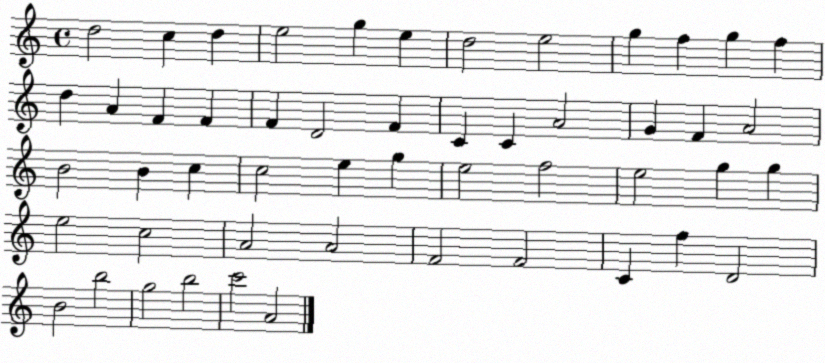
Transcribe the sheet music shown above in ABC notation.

X:1
T:
M:C
L:1/8
K:C
d4 c2 d2 | e4 g2 e2 | d4 e4 | g2 f2 g2 f2 |
d2 A2 F2 F2 | F2 D4 F2 | C2 C2 A4 | G2 F2 A4 |
B4 B2 c2 | c4 e2 g2 | e4 f4 | e4 g2 g2 |
e4 c4 | A4 A4 | F4 F4 | C2 f2 D4 |
B4 b4 | g4 b4 | c'4 A4 |]